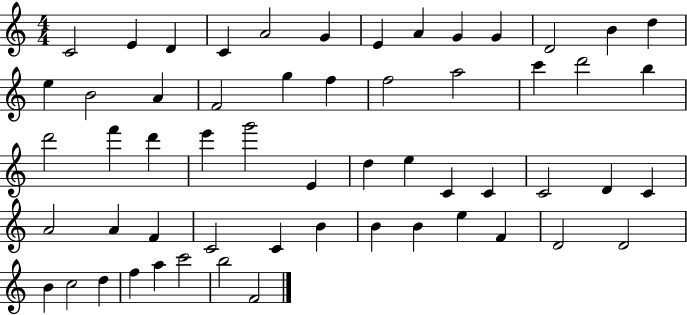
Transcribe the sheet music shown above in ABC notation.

X:1
T:
M:4/4
L:1/8
K:C
C4 E2 D2 | C2 A4 G2 | E2 A2 G2 G2 | D4 B2 d2 |
e2 B4 A2 | F4 g2 f2 | f4 a4 | c'2 d'4 b2 |
d'4 f'2 d'2 | e'2 g'4 E2 | d2 e2 C2 C2 | C4 D2 C2 |
A4 A2 F2 | C4 C2 B2 | B2 B2 e2 F2 | D4 D4 |
B2 c4 d2 | f2 a2 c'4 | b4 F4 |]